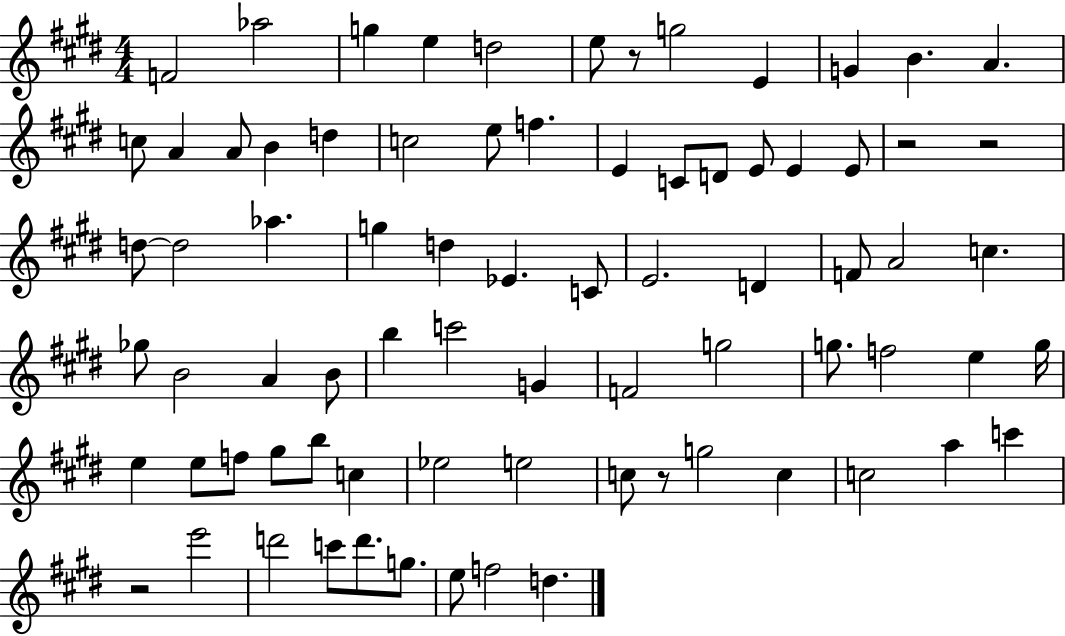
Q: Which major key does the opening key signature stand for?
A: E major